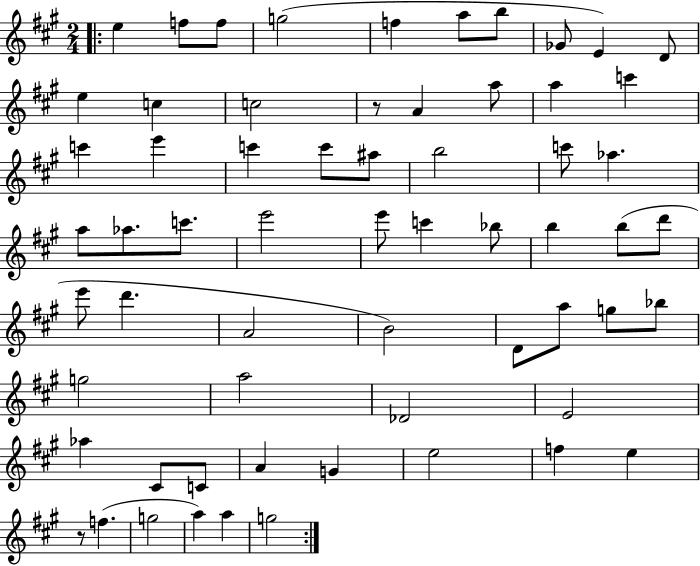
X:1
T:
M:2/4
L:1/8
K:A
|: e2 =f =f | (=g4 | =f2 a b | _G E2) D |
e2 =c2 | =c4 | z A2 a | a2 =c'2 |
=c'2 e'2 | =c'2 =c' ^a | b4 | =c' _a3 |
a _a3/2 =c'3/2 | e'4 | e' =c'2 _b | b2 (b d' |
e' d'3 | A4 | B4) | D a =g _b |
=g4 | a4 | _D4 | E4 |
_a2 C =C | A2 =G2 | e4 | =f2 e2 |
z (=f3 | =g4 | a2) a2 | =g4 :|